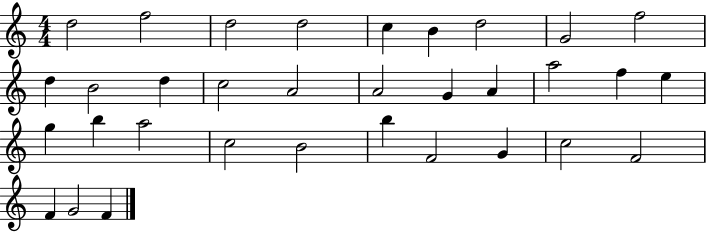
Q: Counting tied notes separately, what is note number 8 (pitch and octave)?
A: G4